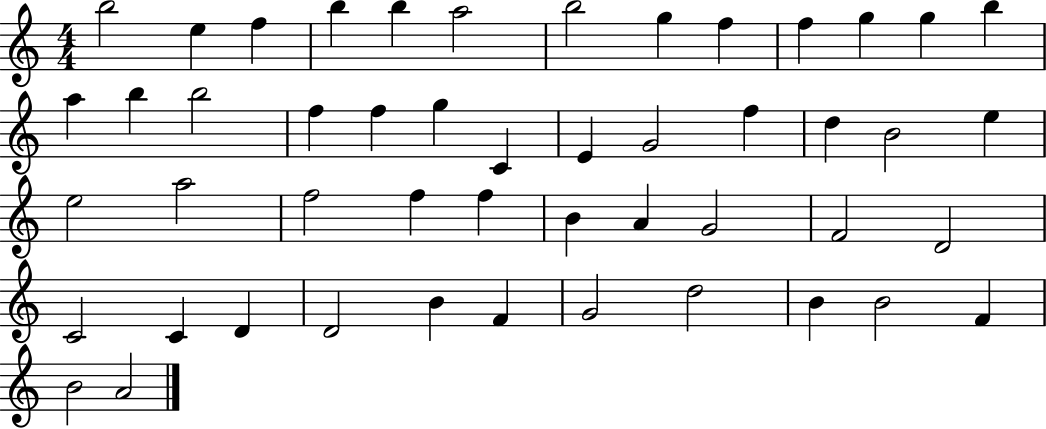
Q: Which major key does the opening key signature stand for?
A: C major